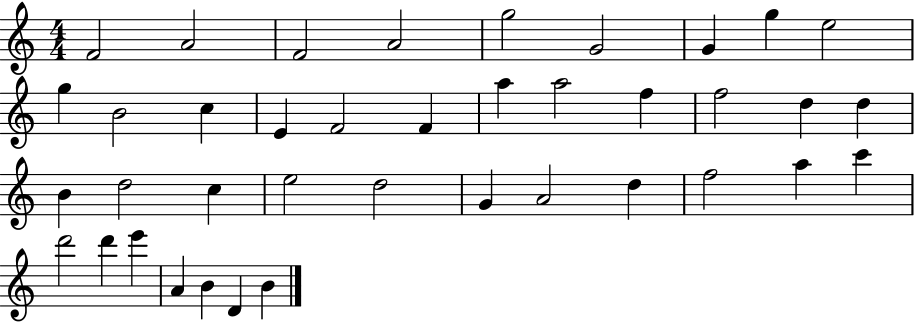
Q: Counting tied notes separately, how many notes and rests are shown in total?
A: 39